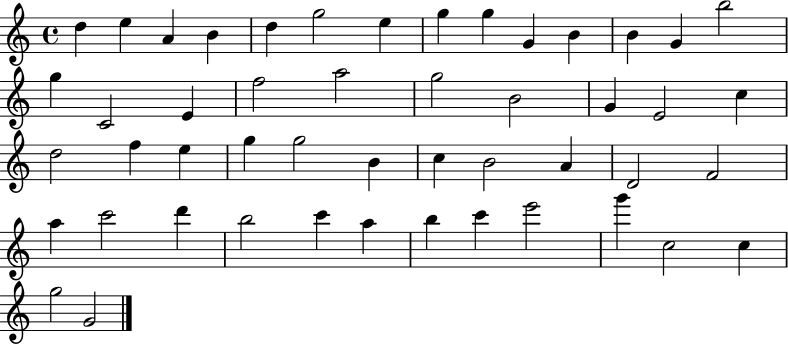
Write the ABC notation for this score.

X:1
T:
M:C
L:1/8
K:C
d2 e2 A2 B2 | d2 g4 e2 | g2 g2 G2 B2 | B2 G2 b4 |
g2 C4 E2 | f4 a4 | g4 B4 | G2 E4 c2 |
d4 f2 e2 | g2 g4 B2 | c2 B4 A2 | D4 F4 |
a2 c'4 d'2 | b4 c'2 a2 | b2 c'2 e'4 | g'2 c4 c2 |
g4 G4 |]